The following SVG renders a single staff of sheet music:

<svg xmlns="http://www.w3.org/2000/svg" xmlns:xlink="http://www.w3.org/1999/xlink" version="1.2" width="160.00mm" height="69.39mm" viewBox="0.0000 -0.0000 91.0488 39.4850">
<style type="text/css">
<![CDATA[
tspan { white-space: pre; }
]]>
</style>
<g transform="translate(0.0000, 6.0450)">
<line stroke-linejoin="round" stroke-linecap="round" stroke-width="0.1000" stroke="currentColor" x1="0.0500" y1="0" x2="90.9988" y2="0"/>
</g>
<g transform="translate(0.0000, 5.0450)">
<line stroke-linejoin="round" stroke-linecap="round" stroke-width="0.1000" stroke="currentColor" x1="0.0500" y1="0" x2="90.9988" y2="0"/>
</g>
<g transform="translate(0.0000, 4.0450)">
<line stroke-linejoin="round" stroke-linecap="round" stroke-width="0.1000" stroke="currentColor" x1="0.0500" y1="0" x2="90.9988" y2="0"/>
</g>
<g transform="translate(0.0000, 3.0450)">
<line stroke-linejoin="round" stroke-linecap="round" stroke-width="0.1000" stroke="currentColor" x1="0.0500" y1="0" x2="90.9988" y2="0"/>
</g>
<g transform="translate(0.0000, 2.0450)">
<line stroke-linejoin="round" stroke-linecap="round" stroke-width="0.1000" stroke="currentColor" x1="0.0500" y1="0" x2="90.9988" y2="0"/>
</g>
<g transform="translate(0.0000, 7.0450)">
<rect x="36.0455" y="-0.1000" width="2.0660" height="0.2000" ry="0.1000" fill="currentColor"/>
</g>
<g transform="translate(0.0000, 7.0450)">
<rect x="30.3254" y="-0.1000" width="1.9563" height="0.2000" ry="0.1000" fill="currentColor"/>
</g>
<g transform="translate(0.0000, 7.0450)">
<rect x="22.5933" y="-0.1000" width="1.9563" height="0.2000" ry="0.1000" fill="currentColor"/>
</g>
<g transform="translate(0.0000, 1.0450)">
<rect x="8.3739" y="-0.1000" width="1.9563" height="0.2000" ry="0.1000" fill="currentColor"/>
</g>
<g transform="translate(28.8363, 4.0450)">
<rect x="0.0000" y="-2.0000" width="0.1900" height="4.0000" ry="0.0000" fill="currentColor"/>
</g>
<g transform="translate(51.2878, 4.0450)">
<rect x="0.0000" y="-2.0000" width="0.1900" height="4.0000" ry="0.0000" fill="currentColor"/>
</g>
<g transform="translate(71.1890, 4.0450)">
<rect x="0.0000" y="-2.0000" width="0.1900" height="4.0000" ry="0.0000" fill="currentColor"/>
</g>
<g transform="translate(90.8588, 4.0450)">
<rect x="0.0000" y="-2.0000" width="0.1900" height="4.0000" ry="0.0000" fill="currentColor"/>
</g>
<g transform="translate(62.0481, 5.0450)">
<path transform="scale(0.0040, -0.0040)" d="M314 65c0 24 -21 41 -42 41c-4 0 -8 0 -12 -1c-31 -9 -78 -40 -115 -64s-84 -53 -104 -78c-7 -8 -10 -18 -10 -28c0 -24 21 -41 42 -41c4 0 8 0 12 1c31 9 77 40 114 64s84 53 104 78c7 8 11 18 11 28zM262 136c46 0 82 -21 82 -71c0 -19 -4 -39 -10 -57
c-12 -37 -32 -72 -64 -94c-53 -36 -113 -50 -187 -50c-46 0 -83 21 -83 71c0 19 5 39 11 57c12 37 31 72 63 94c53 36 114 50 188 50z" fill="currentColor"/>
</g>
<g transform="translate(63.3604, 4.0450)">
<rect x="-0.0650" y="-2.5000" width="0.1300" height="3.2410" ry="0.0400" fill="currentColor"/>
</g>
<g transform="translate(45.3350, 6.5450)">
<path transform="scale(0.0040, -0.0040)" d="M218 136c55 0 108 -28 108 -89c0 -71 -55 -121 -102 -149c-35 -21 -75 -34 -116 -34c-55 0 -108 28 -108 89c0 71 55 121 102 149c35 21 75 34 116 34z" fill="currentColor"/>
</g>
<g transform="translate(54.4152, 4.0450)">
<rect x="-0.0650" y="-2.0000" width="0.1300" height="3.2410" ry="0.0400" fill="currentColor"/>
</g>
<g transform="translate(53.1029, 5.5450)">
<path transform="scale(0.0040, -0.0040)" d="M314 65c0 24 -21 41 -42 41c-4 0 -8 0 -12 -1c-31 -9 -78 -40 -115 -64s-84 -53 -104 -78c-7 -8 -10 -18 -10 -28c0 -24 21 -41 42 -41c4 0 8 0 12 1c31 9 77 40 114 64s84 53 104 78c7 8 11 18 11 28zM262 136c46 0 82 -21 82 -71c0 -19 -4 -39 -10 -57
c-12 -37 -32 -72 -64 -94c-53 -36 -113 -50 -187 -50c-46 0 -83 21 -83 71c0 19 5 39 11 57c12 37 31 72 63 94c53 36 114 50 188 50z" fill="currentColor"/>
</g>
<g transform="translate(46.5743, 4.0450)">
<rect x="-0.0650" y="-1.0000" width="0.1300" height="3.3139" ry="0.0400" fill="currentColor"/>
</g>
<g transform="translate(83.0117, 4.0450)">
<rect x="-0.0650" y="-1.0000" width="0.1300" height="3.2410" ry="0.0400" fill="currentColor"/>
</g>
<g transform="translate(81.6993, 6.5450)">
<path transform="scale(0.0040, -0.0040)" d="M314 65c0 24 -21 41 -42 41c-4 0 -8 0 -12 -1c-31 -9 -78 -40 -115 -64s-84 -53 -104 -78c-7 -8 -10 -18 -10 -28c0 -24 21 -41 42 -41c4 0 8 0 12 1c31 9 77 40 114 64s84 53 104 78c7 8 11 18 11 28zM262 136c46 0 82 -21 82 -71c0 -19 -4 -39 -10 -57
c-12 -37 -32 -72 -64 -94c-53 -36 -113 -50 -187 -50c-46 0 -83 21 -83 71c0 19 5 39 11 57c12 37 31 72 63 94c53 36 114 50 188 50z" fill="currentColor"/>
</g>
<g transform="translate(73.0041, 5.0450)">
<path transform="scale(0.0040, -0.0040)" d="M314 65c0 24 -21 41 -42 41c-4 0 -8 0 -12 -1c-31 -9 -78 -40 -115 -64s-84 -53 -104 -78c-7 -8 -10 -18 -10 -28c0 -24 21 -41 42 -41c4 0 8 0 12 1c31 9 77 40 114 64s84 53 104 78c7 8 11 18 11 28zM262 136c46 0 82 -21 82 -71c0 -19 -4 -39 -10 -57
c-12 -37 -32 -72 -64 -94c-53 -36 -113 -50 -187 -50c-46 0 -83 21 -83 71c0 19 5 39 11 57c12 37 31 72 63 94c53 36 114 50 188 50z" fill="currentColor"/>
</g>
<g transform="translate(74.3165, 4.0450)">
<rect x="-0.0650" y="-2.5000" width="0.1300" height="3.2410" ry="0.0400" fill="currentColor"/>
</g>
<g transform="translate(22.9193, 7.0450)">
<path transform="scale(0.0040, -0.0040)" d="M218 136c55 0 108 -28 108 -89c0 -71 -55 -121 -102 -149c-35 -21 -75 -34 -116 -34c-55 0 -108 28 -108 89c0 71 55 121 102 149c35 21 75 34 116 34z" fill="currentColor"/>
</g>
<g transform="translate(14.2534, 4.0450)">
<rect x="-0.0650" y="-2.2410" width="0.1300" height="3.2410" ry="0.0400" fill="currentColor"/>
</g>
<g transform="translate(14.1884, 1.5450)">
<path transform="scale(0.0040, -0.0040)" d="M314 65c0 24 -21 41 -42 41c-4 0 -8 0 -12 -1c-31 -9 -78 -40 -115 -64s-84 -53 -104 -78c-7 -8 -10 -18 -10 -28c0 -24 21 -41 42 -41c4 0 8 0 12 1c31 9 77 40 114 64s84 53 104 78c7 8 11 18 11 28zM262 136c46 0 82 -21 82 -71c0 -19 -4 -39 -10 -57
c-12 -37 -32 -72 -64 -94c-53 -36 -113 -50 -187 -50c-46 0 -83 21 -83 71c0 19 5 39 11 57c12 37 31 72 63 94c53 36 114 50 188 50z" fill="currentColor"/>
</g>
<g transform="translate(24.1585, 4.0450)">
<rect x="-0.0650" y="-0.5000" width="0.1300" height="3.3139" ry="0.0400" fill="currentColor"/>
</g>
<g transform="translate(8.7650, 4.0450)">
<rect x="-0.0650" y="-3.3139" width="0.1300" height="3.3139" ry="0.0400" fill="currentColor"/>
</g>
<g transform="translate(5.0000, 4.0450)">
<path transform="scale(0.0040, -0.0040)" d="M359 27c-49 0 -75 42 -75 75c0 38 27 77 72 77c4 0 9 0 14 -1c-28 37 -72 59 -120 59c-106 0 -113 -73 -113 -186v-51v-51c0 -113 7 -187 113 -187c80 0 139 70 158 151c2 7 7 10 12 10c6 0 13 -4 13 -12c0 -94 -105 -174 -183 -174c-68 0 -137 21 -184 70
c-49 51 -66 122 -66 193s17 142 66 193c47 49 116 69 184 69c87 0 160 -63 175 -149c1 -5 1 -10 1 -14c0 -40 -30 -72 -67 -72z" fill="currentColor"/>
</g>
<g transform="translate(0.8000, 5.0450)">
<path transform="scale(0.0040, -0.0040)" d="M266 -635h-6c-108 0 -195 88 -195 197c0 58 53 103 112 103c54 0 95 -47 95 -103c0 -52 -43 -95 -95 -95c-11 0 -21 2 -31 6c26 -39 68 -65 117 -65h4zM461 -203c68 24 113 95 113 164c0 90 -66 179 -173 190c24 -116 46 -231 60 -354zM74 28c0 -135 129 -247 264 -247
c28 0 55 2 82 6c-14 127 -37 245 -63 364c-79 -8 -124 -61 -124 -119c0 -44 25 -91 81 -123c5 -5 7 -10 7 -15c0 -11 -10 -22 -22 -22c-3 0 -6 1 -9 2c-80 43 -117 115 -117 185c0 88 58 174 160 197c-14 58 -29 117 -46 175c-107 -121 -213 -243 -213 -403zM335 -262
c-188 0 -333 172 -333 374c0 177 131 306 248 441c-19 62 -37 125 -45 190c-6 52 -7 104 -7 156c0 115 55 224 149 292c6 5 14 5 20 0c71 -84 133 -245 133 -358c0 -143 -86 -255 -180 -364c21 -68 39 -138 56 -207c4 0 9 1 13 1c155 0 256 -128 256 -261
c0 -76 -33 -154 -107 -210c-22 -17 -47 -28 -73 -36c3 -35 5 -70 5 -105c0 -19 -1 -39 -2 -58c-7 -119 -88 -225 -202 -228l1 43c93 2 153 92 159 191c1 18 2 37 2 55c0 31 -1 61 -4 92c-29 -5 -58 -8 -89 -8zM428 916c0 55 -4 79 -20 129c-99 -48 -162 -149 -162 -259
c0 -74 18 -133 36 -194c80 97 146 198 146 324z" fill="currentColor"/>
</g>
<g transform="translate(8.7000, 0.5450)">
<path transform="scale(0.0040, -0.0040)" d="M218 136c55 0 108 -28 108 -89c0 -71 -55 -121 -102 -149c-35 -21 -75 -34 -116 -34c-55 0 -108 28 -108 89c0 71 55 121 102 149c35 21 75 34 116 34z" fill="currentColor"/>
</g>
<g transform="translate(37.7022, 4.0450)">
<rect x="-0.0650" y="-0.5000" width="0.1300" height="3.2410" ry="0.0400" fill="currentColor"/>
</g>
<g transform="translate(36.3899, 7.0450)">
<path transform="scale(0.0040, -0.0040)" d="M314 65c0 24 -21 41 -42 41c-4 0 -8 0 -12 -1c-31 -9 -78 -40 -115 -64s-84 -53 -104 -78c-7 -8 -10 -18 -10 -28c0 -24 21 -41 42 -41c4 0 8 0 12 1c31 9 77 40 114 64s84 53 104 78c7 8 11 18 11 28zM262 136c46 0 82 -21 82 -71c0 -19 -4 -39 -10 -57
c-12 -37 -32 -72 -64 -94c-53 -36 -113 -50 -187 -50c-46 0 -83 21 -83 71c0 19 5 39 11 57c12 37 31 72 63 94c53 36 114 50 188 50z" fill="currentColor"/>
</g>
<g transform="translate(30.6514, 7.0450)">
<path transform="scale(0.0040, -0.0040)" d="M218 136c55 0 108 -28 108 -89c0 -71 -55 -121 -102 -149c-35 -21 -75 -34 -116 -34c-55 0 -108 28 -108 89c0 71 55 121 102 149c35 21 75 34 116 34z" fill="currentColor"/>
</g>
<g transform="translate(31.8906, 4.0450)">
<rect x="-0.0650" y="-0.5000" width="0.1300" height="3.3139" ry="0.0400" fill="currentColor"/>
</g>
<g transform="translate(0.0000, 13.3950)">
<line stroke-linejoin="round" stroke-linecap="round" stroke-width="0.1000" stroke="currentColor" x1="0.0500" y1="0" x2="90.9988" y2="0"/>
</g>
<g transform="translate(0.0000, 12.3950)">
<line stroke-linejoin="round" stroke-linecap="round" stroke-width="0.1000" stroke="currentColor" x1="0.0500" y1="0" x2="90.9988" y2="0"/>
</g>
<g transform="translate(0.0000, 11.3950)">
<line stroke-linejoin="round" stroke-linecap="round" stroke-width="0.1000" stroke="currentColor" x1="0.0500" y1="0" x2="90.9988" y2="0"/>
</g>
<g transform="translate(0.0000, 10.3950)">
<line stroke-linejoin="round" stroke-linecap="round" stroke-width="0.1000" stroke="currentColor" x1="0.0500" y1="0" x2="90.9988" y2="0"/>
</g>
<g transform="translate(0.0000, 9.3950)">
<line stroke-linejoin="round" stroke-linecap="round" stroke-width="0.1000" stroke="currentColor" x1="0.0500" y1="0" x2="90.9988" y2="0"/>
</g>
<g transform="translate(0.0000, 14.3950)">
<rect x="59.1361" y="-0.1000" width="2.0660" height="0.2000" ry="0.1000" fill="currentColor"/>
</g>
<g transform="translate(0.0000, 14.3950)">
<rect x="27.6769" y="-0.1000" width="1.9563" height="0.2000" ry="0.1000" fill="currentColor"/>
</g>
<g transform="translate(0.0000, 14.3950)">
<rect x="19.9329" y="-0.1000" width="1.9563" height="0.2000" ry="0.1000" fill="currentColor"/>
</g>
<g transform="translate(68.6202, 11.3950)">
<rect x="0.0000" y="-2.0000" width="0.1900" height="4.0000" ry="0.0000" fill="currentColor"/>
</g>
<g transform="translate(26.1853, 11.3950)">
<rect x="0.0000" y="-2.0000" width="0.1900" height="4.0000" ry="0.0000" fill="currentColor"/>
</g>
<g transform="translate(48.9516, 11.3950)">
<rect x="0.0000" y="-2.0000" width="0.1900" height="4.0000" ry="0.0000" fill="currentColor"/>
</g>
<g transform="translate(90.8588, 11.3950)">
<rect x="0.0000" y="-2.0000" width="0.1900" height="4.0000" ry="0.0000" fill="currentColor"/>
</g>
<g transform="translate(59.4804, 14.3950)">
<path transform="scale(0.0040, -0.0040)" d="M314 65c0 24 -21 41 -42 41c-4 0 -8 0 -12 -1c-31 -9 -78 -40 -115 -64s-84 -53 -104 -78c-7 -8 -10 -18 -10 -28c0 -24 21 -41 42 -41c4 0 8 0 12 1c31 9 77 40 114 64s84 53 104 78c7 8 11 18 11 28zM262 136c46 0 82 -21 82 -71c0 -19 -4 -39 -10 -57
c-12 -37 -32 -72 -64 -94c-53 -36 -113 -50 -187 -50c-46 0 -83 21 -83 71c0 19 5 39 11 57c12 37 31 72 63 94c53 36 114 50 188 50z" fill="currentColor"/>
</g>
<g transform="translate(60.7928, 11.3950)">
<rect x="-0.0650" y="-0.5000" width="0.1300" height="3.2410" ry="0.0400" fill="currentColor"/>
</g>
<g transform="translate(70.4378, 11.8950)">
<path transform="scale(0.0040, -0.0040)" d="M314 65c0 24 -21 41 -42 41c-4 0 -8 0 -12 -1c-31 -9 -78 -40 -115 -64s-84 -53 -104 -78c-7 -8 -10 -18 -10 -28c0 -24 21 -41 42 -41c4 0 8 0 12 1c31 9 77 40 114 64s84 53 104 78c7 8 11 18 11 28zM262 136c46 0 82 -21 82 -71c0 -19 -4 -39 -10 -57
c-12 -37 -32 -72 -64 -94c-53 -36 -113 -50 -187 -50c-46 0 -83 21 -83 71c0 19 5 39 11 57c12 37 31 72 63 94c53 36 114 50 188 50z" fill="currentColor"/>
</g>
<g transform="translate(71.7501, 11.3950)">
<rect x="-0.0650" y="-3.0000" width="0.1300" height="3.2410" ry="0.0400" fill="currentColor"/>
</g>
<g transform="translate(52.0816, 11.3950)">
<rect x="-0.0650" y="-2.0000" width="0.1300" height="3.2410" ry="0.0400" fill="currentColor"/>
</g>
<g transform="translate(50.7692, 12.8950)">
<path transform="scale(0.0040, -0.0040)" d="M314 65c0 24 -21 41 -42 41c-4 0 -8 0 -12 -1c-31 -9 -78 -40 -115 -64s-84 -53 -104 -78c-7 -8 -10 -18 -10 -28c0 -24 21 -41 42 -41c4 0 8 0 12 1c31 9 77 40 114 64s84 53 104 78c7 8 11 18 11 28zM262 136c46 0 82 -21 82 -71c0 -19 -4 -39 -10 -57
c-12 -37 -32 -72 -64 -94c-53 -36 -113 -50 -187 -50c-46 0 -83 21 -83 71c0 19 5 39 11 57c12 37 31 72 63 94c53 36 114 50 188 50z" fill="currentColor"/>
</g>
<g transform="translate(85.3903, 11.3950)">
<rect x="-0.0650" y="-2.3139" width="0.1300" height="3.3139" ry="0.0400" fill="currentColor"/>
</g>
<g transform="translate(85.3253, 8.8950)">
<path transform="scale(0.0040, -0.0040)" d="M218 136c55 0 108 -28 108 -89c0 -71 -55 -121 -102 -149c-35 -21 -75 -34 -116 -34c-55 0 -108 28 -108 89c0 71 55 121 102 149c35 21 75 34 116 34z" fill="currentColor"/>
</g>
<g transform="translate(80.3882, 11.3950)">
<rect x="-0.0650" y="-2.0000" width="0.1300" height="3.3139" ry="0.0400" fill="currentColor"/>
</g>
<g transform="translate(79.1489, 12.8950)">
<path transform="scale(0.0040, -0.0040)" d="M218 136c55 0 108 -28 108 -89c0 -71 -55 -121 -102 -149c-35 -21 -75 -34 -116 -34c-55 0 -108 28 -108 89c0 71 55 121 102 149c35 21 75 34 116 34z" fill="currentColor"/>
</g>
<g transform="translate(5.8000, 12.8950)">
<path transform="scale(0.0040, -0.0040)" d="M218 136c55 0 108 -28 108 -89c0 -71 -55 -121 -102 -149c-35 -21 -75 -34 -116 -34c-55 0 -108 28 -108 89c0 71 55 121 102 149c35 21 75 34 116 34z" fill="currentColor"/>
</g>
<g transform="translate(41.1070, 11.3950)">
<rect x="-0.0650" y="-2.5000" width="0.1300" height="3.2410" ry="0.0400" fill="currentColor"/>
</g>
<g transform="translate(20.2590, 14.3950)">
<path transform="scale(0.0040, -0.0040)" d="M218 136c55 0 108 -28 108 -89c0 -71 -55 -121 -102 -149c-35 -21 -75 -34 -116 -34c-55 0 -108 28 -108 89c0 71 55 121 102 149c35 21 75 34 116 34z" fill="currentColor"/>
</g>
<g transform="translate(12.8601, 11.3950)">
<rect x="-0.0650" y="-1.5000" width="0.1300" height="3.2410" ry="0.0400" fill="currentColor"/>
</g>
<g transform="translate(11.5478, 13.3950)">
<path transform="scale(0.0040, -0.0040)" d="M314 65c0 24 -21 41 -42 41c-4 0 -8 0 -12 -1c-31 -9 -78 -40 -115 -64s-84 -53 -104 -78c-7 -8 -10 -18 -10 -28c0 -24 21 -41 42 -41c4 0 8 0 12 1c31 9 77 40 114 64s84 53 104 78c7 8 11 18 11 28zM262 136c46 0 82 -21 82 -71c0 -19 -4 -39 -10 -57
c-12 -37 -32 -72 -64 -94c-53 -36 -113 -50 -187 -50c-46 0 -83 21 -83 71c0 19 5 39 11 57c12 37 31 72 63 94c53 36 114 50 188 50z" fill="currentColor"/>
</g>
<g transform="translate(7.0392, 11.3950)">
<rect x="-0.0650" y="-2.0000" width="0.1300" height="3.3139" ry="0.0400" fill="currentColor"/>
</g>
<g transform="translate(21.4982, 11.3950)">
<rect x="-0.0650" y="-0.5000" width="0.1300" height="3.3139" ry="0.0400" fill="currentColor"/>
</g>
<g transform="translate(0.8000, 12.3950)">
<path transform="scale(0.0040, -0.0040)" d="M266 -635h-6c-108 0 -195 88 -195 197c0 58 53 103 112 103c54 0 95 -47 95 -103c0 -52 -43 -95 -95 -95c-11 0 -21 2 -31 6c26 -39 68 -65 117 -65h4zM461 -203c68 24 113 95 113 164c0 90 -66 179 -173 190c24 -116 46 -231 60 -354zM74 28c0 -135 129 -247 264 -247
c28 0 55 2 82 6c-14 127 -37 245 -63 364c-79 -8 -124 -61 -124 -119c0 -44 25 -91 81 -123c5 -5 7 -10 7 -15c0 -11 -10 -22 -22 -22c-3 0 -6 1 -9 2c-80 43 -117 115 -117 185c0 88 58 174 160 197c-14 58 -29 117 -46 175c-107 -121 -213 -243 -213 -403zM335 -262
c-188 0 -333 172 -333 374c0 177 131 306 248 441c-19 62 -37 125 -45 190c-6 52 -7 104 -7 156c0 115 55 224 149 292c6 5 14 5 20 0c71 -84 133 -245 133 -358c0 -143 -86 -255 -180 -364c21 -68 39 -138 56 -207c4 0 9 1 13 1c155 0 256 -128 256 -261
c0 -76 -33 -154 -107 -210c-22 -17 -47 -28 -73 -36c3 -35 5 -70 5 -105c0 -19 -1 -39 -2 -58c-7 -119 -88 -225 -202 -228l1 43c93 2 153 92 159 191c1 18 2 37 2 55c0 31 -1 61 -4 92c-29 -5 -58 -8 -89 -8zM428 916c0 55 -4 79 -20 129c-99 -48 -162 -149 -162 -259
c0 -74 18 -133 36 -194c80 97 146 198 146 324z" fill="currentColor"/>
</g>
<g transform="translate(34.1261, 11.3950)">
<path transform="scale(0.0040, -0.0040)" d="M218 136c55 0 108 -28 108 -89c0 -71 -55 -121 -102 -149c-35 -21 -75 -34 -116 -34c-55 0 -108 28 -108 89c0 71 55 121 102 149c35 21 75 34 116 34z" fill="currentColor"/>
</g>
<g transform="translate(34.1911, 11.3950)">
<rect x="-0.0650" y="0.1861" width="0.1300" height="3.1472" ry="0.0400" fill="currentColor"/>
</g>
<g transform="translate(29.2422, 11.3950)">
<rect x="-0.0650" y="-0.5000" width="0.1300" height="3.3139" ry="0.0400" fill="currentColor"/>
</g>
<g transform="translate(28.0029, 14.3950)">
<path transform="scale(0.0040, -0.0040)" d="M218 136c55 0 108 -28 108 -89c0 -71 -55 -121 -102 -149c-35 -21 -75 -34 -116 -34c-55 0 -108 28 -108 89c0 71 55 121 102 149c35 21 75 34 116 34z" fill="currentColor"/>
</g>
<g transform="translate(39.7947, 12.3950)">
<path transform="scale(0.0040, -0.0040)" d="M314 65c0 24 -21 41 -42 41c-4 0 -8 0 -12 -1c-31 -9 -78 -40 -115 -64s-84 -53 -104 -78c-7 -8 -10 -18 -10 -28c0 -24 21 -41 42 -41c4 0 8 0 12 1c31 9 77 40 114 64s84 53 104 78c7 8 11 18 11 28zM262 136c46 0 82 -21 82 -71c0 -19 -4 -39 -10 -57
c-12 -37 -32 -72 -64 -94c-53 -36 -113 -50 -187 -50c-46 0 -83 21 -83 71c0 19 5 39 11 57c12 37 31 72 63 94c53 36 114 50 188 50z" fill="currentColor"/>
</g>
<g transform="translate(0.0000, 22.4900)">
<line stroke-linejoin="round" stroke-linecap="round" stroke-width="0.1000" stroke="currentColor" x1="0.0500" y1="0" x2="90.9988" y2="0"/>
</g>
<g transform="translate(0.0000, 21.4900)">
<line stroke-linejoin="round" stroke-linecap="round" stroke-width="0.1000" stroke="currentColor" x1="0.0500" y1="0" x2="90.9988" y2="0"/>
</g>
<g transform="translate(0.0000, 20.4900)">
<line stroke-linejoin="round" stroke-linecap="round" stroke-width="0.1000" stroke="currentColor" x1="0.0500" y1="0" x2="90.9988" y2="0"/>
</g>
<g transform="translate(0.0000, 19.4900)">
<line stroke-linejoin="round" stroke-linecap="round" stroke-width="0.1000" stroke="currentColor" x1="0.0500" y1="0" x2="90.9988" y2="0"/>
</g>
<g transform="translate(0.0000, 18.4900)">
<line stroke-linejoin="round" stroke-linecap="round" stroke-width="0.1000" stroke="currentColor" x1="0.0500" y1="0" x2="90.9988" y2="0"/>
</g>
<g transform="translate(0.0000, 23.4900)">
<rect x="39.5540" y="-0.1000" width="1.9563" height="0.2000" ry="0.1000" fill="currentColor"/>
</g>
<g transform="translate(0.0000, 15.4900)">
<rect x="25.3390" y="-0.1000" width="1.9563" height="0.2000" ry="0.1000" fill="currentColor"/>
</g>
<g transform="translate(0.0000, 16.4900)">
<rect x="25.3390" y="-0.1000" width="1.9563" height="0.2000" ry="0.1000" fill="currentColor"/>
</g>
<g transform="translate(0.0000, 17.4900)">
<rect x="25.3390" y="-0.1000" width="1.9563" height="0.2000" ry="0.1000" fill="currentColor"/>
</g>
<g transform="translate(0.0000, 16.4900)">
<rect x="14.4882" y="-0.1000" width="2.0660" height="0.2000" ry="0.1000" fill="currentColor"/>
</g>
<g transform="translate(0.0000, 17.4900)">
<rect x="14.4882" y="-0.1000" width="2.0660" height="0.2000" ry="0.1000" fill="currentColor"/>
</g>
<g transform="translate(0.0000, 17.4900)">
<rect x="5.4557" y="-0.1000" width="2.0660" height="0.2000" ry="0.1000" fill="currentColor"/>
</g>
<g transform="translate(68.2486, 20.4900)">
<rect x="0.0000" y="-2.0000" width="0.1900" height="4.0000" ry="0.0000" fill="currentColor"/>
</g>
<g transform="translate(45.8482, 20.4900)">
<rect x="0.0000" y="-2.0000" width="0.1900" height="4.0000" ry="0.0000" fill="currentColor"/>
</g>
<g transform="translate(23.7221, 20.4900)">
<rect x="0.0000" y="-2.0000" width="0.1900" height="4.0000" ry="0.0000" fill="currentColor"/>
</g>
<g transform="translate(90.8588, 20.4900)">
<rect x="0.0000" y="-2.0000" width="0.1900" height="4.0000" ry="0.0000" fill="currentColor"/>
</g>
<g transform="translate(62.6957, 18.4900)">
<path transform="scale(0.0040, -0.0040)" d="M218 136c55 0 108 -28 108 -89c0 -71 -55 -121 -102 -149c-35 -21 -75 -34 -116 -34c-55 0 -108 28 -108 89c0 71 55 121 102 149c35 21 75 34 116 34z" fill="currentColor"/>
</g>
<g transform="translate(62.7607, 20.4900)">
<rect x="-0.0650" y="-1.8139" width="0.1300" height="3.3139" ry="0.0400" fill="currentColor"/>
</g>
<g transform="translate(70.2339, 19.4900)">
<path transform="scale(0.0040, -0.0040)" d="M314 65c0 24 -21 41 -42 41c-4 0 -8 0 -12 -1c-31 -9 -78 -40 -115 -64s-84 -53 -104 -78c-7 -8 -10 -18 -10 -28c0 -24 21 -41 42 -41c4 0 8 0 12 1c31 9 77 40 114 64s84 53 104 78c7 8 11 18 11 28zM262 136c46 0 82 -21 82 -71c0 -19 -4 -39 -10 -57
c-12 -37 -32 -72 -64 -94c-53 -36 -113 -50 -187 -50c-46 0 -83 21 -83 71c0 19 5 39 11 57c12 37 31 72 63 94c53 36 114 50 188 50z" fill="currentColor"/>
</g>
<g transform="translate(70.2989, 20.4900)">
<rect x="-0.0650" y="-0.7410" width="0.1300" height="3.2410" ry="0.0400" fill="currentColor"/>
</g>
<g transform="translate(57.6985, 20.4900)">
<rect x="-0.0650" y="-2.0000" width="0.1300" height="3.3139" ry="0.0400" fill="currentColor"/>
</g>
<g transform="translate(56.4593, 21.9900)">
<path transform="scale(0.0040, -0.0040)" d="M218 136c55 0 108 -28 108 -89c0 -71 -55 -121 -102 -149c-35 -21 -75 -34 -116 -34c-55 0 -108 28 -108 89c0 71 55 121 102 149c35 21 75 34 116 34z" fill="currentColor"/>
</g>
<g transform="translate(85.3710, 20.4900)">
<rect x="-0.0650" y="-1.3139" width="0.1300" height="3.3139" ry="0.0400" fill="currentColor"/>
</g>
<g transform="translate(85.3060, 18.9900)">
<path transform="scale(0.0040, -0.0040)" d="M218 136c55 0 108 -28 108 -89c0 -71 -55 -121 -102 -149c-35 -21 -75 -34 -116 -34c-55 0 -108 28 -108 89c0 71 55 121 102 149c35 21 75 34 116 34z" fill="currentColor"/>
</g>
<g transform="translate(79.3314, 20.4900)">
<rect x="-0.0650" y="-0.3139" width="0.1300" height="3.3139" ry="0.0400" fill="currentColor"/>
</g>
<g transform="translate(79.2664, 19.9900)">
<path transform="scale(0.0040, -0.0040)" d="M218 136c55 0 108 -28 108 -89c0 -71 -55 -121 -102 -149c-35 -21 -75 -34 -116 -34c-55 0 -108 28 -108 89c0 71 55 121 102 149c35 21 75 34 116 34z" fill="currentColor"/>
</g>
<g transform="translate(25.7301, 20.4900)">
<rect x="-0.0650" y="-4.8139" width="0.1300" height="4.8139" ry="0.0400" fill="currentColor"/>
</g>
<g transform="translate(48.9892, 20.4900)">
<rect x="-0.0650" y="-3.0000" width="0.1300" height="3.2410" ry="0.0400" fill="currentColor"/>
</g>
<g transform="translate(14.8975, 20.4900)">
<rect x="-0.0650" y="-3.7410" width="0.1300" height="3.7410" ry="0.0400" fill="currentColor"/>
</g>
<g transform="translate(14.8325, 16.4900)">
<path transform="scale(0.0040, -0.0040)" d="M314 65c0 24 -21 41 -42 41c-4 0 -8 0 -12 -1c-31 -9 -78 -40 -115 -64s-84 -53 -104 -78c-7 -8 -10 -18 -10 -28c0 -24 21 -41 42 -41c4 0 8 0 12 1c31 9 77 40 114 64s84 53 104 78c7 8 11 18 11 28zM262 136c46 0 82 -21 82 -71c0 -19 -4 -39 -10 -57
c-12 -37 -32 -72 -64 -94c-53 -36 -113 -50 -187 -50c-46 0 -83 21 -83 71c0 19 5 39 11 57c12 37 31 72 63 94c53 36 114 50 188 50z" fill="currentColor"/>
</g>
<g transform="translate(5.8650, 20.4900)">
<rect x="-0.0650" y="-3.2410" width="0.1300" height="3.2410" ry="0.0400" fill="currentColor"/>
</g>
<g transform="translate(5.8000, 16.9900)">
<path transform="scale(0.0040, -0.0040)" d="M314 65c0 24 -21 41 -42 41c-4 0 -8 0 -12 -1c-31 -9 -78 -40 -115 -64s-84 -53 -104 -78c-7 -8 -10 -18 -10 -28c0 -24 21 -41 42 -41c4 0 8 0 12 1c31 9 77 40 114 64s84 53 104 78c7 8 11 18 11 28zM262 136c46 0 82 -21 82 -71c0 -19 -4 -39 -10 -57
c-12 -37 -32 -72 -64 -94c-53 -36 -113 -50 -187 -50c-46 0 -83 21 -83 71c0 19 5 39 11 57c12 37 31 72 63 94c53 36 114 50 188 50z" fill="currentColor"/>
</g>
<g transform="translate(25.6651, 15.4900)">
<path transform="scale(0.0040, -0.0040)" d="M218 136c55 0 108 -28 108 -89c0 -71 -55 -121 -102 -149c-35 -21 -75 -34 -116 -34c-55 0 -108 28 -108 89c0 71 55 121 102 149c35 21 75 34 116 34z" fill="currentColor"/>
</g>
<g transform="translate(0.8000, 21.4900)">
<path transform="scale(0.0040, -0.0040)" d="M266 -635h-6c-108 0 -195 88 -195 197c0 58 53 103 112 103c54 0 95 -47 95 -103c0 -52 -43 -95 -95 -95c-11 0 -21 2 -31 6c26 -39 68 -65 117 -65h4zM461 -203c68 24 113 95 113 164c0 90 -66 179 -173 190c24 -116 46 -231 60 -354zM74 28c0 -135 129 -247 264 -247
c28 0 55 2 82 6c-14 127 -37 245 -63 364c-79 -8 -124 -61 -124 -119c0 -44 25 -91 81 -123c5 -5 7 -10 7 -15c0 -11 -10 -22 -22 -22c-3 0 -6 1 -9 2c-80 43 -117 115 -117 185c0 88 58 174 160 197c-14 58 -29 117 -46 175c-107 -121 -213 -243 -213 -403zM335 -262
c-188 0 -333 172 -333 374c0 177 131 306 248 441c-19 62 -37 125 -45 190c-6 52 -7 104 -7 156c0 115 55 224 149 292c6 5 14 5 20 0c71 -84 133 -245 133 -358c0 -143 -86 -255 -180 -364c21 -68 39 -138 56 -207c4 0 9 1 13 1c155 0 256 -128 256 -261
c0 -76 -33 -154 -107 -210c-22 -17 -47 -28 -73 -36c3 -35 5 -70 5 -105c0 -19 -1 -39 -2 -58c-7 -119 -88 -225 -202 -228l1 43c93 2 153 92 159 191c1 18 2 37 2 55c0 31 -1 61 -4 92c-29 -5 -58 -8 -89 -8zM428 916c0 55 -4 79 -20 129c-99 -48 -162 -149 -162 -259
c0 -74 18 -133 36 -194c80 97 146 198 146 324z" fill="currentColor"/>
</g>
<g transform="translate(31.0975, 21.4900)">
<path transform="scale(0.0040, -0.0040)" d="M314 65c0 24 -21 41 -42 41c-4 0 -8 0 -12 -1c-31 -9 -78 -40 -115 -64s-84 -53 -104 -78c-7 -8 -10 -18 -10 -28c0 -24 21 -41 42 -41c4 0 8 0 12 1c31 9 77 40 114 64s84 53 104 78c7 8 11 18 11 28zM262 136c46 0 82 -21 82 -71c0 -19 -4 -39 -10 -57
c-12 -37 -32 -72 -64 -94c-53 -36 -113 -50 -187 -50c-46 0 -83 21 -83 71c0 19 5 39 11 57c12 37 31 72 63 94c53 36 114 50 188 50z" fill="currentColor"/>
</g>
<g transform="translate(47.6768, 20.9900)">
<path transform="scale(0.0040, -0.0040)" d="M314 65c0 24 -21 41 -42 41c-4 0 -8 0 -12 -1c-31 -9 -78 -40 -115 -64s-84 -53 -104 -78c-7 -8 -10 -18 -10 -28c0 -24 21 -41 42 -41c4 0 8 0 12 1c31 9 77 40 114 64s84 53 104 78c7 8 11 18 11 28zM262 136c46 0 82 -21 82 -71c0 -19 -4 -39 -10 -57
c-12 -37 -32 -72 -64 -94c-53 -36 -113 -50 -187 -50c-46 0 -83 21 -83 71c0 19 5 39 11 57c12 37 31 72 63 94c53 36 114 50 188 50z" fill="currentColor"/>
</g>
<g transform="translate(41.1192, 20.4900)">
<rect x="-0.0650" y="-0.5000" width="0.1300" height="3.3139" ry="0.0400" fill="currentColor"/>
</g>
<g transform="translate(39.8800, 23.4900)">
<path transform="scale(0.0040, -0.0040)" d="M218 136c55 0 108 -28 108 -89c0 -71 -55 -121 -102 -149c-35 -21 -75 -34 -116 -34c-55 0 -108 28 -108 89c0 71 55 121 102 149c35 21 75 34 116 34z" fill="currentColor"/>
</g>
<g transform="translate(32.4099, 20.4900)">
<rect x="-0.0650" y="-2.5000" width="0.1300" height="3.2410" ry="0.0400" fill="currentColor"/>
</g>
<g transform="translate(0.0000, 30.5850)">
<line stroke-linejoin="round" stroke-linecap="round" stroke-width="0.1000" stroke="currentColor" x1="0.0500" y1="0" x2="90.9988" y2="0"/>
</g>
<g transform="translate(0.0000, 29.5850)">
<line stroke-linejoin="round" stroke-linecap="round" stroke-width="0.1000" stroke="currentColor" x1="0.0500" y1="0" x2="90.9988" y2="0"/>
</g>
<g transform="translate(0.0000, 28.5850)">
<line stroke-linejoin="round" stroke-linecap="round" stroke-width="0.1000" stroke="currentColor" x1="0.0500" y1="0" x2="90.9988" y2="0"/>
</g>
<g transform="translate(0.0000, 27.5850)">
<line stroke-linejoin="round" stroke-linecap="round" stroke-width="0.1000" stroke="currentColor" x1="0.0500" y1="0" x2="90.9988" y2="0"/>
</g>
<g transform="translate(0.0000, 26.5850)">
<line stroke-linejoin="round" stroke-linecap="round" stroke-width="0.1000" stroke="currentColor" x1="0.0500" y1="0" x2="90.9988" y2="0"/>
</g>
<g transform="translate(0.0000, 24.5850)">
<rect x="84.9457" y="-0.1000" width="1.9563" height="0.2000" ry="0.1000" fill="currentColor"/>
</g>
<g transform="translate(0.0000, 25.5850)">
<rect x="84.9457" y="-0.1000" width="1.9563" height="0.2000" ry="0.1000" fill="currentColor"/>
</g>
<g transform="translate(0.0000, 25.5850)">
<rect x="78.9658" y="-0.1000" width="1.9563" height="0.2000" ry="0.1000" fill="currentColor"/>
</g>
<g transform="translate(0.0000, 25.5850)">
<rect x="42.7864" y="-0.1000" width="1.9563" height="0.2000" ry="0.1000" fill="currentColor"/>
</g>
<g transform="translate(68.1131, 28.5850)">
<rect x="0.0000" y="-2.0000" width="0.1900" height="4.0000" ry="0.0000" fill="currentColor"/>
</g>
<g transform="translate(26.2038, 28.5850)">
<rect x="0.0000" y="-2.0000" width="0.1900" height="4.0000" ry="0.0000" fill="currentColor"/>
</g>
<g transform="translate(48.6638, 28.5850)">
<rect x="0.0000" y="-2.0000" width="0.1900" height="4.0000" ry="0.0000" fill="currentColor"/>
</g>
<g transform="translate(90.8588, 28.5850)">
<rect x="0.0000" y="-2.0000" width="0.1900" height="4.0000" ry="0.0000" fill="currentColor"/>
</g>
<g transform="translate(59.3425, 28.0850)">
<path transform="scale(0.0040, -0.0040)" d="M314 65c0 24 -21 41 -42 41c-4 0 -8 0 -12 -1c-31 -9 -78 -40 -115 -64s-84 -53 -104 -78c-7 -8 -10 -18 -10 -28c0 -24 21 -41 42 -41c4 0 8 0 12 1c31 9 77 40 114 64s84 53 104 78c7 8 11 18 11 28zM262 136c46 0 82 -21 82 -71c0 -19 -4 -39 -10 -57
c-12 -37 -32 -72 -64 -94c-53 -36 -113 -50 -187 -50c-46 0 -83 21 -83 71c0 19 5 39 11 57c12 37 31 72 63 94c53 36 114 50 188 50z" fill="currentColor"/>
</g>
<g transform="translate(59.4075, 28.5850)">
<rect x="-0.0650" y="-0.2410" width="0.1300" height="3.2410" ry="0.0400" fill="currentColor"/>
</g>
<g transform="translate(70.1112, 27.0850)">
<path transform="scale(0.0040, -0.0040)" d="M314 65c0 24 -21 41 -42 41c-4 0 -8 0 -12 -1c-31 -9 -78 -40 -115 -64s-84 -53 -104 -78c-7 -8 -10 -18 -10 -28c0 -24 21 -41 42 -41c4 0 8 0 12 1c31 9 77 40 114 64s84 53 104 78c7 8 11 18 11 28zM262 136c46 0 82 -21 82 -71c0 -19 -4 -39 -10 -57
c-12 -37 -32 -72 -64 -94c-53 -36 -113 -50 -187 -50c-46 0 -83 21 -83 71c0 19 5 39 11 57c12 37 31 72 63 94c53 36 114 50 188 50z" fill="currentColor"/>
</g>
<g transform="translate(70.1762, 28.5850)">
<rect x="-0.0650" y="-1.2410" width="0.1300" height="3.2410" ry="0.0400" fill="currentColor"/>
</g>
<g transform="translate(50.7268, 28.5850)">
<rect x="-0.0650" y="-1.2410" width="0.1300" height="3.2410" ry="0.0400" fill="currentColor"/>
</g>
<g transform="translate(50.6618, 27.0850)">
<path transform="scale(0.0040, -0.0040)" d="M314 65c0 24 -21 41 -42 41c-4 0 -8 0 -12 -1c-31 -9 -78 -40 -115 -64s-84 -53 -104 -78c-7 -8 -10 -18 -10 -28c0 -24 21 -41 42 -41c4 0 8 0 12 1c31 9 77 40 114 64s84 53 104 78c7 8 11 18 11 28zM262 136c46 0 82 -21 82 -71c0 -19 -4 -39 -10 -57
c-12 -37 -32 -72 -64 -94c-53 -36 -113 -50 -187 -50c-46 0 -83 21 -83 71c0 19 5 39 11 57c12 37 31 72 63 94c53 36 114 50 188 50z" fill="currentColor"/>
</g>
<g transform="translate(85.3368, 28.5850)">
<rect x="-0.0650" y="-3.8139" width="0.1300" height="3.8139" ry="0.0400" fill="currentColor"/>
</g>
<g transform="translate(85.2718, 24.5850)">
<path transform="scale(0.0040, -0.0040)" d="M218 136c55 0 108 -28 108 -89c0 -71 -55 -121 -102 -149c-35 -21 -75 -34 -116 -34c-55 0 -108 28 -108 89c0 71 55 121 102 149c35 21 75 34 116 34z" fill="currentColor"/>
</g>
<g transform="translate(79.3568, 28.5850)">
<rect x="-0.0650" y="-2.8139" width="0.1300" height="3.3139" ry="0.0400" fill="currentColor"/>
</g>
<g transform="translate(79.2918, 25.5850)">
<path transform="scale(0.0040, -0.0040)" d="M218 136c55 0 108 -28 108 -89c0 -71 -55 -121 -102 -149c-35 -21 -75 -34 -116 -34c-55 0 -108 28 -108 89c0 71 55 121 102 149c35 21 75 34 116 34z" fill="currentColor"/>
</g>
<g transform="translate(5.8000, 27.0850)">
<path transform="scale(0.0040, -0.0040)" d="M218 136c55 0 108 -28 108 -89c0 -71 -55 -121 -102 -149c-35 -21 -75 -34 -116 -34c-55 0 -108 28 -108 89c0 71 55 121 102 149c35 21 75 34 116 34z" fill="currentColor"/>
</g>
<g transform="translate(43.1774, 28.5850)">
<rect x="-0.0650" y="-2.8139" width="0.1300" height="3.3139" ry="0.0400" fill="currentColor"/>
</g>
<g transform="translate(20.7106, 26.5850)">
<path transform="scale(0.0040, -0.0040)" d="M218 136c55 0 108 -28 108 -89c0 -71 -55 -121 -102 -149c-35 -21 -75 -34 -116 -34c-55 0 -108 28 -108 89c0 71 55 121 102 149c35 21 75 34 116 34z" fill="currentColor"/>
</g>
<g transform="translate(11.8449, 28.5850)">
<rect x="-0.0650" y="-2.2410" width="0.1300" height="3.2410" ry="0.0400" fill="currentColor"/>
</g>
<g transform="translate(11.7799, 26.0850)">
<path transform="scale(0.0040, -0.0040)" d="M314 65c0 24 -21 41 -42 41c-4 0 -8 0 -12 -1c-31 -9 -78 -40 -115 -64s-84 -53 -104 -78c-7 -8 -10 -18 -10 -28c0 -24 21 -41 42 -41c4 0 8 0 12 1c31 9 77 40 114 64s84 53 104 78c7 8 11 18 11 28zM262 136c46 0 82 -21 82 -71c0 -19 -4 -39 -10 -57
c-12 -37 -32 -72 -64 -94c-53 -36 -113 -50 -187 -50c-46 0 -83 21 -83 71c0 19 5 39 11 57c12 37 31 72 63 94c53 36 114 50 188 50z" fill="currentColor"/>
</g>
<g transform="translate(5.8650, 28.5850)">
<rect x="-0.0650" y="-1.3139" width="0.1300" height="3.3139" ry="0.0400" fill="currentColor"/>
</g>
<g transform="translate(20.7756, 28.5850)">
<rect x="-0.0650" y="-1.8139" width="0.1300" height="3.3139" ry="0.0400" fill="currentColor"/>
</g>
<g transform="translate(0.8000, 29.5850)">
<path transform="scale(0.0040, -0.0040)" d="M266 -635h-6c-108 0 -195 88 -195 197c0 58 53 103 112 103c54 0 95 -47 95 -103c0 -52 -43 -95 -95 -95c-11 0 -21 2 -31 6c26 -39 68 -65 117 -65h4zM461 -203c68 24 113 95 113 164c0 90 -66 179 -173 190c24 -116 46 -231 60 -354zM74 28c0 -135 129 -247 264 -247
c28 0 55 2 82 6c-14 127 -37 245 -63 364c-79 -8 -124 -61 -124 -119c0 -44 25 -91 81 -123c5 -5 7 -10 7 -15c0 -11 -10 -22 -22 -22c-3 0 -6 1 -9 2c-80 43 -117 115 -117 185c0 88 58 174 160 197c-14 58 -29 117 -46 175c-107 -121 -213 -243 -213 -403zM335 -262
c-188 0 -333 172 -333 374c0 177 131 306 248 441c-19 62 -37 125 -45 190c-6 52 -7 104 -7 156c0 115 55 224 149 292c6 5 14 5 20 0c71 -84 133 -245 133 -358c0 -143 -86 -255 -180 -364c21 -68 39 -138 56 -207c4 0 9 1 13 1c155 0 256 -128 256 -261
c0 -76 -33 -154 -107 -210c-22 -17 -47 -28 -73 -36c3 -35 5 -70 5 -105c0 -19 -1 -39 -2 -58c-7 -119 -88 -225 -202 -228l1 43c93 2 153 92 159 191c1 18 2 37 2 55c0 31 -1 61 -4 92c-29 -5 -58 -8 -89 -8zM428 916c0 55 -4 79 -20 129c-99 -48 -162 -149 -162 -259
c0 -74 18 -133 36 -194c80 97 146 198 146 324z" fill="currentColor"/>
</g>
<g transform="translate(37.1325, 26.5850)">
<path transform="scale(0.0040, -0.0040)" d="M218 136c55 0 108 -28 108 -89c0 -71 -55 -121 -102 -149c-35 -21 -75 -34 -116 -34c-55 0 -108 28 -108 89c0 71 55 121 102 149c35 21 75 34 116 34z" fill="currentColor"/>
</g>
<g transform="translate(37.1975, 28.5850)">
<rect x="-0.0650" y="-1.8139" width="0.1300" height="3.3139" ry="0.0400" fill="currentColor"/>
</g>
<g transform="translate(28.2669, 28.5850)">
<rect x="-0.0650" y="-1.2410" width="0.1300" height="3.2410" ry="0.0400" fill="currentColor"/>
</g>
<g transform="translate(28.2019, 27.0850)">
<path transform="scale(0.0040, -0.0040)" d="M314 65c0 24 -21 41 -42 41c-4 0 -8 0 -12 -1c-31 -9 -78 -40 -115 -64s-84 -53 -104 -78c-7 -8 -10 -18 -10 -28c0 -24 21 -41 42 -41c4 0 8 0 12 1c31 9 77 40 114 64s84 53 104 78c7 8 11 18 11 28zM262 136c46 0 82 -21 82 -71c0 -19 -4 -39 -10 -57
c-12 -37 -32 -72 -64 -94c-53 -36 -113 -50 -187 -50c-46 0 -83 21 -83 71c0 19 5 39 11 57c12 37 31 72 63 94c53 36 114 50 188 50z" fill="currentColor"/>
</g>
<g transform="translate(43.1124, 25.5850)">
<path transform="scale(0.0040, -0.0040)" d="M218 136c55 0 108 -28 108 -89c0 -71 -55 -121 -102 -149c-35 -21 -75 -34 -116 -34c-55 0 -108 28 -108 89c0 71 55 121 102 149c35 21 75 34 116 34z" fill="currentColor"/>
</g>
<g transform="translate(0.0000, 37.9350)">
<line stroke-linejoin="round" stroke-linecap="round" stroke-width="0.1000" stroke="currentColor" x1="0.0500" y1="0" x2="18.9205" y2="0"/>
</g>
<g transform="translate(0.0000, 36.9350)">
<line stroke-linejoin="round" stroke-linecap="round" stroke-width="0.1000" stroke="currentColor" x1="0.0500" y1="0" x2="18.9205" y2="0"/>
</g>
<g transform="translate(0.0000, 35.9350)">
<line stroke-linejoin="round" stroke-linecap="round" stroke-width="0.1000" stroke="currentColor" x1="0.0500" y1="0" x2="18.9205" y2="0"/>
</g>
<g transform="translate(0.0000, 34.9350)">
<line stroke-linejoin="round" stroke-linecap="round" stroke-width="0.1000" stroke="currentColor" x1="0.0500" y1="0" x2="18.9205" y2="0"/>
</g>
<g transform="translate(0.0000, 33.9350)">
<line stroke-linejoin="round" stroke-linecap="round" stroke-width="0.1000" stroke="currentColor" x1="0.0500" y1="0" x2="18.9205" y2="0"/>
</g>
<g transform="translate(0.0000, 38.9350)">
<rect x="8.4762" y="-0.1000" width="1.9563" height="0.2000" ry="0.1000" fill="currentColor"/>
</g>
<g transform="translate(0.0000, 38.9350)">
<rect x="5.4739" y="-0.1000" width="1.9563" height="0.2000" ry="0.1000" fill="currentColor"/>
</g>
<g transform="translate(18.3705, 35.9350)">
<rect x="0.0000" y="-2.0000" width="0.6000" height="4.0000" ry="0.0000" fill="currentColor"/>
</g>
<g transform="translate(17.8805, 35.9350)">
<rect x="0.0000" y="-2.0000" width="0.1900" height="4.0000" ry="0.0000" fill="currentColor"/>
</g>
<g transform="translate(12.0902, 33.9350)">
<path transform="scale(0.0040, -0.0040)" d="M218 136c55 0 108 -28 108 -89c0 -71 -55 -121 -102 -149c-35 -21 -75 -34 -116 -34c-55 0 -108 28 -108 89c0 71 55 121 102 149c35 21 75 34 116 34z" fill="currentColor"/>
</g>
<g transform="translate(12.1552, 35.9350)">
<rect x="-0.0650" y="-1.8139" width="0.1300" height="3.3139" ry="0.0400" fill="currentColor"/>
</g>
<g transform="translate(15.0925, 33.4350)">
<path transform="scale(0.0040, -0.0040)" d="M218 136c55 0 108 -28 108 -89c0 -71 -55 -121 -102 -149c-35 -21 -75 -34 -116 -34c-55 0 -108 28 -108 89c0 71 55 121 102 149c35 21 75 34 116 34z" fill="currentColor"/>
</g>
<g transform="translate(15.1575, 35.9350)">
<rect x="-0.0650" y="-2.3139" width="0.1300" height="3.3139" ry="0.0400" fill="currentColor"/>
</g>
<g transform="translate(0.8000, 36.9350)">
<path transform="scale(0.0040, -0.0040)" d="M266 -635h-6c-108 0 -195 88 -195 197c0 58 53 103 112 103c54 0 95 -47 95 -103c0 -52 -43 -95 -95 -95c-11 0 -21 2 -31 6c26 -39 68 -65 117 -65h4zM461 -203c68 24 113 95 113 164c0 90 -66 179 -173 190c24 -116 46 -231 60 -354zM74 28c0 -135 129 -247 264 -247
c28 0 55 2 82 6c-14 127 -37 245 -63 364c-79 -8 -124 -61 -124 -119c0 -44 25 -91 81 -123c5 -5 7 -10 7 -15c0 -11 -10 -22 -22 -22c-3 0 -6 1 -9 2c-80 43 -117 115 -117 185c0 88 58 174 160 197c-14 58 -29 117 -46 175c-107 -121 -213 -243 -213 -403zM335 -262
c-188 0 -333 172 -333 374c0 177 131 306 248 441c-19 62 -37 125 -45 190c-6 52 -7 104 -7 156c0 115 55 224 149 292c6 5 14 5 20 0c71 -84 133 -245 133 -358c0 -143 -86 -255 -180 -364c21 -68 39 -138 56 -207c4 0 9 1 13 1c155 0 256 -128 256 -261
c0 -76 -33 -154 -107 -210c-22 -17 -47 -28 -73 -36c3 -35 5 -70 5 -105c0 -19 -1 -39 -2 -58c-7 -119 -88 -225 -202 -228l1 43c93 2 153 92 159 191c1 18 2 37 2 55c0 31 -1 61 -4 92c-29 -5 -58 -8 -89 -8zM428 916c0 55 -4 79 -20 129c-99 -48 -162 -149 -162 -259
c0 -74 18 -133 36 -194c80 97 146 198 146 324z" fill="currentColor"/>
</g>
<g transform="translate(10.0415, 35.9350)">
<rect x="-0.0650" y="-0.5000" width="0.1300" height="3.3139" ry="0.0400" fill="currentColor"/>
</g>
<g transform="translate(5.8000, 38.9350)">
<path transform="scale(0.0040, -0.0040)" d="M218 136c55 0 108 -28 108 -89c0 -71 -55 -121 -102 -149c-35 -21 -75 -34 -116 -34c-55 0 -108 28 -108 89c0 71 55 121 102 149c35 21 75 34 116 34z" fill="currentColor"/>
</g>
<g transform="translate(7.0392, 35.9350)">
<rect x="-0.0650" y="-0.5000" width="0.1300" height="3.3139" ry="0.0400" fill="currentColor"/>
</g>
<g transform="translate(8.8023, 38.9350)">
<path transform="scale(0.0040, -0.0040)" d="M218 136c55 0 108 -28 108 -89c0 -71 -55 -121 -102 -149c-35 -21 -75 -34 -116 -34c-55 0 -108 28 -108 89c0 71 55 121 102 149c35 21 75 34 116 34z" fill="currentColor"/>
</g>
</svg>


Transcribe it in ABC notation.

X:1
T:
M:C
L:1/8
K:C
b2 g4 C2 | C2 C4 D2 | F4 G4 | G4 D4 |
F2 E4 C2 | C2 B2 G4 | F4 C4 | A4 F2 g2 |
b4 c'4 | e'2 G4 C2 | A4 F2 f2 | d4 c2 e2 |
e2 g4 f2 | e4 f2 a2 | e4 c4 | e4 a2 c'2 |
C2 C2 f2 g2 |]